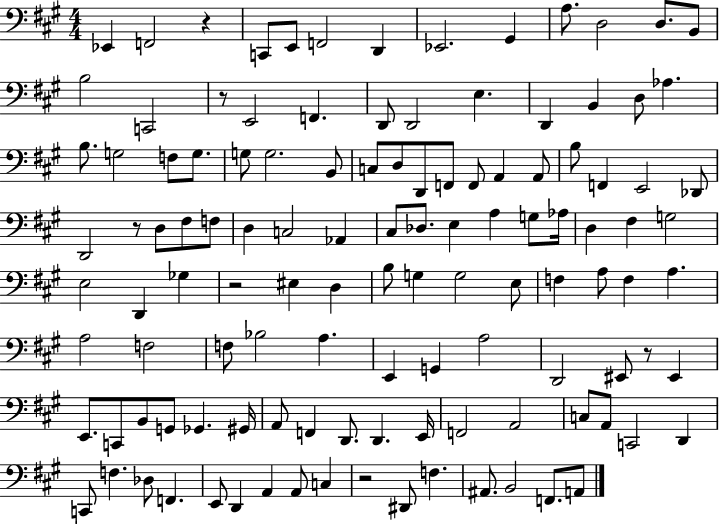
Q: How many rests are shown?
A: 6